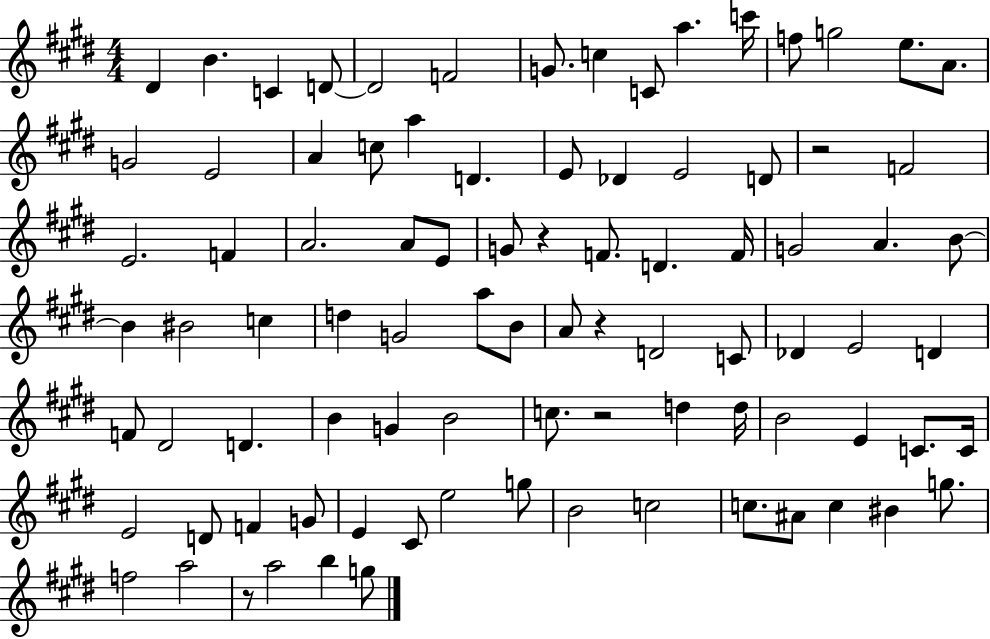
X:1
T:
M:4/4
L:1/8
K:E
D2 B3 =C2 =D- | =D4 =F4 | =G3/2 =c2 =C a3 =c'/2 | =f =g4 e3/2 A3/2 |
=G4 E4 | A2 =c a2 =D3 | E _D2 E4 =D | z4 =F4 |
E6 =F2 | A6 A E | =G z2 =F3/2 =D3 =F/2 | =G4 A3 B- |
B2 ^B4 =c2 | =d2 =G4 a B | A z2 =D4 =C | _D2 E4 =D2 |
=F D4 =D3 | B2 =G2 B4 | =c3/2 z4 =d2 =d/2 | B4 E2 =C3/2 =C/2 |
E4 =D =F2 =G | E2 C e4 =g | B4 =c4 | =c3/2 ^A =c2 ^B2 =g3/2 |
=f4 a4 | z a4 b2 =g |]